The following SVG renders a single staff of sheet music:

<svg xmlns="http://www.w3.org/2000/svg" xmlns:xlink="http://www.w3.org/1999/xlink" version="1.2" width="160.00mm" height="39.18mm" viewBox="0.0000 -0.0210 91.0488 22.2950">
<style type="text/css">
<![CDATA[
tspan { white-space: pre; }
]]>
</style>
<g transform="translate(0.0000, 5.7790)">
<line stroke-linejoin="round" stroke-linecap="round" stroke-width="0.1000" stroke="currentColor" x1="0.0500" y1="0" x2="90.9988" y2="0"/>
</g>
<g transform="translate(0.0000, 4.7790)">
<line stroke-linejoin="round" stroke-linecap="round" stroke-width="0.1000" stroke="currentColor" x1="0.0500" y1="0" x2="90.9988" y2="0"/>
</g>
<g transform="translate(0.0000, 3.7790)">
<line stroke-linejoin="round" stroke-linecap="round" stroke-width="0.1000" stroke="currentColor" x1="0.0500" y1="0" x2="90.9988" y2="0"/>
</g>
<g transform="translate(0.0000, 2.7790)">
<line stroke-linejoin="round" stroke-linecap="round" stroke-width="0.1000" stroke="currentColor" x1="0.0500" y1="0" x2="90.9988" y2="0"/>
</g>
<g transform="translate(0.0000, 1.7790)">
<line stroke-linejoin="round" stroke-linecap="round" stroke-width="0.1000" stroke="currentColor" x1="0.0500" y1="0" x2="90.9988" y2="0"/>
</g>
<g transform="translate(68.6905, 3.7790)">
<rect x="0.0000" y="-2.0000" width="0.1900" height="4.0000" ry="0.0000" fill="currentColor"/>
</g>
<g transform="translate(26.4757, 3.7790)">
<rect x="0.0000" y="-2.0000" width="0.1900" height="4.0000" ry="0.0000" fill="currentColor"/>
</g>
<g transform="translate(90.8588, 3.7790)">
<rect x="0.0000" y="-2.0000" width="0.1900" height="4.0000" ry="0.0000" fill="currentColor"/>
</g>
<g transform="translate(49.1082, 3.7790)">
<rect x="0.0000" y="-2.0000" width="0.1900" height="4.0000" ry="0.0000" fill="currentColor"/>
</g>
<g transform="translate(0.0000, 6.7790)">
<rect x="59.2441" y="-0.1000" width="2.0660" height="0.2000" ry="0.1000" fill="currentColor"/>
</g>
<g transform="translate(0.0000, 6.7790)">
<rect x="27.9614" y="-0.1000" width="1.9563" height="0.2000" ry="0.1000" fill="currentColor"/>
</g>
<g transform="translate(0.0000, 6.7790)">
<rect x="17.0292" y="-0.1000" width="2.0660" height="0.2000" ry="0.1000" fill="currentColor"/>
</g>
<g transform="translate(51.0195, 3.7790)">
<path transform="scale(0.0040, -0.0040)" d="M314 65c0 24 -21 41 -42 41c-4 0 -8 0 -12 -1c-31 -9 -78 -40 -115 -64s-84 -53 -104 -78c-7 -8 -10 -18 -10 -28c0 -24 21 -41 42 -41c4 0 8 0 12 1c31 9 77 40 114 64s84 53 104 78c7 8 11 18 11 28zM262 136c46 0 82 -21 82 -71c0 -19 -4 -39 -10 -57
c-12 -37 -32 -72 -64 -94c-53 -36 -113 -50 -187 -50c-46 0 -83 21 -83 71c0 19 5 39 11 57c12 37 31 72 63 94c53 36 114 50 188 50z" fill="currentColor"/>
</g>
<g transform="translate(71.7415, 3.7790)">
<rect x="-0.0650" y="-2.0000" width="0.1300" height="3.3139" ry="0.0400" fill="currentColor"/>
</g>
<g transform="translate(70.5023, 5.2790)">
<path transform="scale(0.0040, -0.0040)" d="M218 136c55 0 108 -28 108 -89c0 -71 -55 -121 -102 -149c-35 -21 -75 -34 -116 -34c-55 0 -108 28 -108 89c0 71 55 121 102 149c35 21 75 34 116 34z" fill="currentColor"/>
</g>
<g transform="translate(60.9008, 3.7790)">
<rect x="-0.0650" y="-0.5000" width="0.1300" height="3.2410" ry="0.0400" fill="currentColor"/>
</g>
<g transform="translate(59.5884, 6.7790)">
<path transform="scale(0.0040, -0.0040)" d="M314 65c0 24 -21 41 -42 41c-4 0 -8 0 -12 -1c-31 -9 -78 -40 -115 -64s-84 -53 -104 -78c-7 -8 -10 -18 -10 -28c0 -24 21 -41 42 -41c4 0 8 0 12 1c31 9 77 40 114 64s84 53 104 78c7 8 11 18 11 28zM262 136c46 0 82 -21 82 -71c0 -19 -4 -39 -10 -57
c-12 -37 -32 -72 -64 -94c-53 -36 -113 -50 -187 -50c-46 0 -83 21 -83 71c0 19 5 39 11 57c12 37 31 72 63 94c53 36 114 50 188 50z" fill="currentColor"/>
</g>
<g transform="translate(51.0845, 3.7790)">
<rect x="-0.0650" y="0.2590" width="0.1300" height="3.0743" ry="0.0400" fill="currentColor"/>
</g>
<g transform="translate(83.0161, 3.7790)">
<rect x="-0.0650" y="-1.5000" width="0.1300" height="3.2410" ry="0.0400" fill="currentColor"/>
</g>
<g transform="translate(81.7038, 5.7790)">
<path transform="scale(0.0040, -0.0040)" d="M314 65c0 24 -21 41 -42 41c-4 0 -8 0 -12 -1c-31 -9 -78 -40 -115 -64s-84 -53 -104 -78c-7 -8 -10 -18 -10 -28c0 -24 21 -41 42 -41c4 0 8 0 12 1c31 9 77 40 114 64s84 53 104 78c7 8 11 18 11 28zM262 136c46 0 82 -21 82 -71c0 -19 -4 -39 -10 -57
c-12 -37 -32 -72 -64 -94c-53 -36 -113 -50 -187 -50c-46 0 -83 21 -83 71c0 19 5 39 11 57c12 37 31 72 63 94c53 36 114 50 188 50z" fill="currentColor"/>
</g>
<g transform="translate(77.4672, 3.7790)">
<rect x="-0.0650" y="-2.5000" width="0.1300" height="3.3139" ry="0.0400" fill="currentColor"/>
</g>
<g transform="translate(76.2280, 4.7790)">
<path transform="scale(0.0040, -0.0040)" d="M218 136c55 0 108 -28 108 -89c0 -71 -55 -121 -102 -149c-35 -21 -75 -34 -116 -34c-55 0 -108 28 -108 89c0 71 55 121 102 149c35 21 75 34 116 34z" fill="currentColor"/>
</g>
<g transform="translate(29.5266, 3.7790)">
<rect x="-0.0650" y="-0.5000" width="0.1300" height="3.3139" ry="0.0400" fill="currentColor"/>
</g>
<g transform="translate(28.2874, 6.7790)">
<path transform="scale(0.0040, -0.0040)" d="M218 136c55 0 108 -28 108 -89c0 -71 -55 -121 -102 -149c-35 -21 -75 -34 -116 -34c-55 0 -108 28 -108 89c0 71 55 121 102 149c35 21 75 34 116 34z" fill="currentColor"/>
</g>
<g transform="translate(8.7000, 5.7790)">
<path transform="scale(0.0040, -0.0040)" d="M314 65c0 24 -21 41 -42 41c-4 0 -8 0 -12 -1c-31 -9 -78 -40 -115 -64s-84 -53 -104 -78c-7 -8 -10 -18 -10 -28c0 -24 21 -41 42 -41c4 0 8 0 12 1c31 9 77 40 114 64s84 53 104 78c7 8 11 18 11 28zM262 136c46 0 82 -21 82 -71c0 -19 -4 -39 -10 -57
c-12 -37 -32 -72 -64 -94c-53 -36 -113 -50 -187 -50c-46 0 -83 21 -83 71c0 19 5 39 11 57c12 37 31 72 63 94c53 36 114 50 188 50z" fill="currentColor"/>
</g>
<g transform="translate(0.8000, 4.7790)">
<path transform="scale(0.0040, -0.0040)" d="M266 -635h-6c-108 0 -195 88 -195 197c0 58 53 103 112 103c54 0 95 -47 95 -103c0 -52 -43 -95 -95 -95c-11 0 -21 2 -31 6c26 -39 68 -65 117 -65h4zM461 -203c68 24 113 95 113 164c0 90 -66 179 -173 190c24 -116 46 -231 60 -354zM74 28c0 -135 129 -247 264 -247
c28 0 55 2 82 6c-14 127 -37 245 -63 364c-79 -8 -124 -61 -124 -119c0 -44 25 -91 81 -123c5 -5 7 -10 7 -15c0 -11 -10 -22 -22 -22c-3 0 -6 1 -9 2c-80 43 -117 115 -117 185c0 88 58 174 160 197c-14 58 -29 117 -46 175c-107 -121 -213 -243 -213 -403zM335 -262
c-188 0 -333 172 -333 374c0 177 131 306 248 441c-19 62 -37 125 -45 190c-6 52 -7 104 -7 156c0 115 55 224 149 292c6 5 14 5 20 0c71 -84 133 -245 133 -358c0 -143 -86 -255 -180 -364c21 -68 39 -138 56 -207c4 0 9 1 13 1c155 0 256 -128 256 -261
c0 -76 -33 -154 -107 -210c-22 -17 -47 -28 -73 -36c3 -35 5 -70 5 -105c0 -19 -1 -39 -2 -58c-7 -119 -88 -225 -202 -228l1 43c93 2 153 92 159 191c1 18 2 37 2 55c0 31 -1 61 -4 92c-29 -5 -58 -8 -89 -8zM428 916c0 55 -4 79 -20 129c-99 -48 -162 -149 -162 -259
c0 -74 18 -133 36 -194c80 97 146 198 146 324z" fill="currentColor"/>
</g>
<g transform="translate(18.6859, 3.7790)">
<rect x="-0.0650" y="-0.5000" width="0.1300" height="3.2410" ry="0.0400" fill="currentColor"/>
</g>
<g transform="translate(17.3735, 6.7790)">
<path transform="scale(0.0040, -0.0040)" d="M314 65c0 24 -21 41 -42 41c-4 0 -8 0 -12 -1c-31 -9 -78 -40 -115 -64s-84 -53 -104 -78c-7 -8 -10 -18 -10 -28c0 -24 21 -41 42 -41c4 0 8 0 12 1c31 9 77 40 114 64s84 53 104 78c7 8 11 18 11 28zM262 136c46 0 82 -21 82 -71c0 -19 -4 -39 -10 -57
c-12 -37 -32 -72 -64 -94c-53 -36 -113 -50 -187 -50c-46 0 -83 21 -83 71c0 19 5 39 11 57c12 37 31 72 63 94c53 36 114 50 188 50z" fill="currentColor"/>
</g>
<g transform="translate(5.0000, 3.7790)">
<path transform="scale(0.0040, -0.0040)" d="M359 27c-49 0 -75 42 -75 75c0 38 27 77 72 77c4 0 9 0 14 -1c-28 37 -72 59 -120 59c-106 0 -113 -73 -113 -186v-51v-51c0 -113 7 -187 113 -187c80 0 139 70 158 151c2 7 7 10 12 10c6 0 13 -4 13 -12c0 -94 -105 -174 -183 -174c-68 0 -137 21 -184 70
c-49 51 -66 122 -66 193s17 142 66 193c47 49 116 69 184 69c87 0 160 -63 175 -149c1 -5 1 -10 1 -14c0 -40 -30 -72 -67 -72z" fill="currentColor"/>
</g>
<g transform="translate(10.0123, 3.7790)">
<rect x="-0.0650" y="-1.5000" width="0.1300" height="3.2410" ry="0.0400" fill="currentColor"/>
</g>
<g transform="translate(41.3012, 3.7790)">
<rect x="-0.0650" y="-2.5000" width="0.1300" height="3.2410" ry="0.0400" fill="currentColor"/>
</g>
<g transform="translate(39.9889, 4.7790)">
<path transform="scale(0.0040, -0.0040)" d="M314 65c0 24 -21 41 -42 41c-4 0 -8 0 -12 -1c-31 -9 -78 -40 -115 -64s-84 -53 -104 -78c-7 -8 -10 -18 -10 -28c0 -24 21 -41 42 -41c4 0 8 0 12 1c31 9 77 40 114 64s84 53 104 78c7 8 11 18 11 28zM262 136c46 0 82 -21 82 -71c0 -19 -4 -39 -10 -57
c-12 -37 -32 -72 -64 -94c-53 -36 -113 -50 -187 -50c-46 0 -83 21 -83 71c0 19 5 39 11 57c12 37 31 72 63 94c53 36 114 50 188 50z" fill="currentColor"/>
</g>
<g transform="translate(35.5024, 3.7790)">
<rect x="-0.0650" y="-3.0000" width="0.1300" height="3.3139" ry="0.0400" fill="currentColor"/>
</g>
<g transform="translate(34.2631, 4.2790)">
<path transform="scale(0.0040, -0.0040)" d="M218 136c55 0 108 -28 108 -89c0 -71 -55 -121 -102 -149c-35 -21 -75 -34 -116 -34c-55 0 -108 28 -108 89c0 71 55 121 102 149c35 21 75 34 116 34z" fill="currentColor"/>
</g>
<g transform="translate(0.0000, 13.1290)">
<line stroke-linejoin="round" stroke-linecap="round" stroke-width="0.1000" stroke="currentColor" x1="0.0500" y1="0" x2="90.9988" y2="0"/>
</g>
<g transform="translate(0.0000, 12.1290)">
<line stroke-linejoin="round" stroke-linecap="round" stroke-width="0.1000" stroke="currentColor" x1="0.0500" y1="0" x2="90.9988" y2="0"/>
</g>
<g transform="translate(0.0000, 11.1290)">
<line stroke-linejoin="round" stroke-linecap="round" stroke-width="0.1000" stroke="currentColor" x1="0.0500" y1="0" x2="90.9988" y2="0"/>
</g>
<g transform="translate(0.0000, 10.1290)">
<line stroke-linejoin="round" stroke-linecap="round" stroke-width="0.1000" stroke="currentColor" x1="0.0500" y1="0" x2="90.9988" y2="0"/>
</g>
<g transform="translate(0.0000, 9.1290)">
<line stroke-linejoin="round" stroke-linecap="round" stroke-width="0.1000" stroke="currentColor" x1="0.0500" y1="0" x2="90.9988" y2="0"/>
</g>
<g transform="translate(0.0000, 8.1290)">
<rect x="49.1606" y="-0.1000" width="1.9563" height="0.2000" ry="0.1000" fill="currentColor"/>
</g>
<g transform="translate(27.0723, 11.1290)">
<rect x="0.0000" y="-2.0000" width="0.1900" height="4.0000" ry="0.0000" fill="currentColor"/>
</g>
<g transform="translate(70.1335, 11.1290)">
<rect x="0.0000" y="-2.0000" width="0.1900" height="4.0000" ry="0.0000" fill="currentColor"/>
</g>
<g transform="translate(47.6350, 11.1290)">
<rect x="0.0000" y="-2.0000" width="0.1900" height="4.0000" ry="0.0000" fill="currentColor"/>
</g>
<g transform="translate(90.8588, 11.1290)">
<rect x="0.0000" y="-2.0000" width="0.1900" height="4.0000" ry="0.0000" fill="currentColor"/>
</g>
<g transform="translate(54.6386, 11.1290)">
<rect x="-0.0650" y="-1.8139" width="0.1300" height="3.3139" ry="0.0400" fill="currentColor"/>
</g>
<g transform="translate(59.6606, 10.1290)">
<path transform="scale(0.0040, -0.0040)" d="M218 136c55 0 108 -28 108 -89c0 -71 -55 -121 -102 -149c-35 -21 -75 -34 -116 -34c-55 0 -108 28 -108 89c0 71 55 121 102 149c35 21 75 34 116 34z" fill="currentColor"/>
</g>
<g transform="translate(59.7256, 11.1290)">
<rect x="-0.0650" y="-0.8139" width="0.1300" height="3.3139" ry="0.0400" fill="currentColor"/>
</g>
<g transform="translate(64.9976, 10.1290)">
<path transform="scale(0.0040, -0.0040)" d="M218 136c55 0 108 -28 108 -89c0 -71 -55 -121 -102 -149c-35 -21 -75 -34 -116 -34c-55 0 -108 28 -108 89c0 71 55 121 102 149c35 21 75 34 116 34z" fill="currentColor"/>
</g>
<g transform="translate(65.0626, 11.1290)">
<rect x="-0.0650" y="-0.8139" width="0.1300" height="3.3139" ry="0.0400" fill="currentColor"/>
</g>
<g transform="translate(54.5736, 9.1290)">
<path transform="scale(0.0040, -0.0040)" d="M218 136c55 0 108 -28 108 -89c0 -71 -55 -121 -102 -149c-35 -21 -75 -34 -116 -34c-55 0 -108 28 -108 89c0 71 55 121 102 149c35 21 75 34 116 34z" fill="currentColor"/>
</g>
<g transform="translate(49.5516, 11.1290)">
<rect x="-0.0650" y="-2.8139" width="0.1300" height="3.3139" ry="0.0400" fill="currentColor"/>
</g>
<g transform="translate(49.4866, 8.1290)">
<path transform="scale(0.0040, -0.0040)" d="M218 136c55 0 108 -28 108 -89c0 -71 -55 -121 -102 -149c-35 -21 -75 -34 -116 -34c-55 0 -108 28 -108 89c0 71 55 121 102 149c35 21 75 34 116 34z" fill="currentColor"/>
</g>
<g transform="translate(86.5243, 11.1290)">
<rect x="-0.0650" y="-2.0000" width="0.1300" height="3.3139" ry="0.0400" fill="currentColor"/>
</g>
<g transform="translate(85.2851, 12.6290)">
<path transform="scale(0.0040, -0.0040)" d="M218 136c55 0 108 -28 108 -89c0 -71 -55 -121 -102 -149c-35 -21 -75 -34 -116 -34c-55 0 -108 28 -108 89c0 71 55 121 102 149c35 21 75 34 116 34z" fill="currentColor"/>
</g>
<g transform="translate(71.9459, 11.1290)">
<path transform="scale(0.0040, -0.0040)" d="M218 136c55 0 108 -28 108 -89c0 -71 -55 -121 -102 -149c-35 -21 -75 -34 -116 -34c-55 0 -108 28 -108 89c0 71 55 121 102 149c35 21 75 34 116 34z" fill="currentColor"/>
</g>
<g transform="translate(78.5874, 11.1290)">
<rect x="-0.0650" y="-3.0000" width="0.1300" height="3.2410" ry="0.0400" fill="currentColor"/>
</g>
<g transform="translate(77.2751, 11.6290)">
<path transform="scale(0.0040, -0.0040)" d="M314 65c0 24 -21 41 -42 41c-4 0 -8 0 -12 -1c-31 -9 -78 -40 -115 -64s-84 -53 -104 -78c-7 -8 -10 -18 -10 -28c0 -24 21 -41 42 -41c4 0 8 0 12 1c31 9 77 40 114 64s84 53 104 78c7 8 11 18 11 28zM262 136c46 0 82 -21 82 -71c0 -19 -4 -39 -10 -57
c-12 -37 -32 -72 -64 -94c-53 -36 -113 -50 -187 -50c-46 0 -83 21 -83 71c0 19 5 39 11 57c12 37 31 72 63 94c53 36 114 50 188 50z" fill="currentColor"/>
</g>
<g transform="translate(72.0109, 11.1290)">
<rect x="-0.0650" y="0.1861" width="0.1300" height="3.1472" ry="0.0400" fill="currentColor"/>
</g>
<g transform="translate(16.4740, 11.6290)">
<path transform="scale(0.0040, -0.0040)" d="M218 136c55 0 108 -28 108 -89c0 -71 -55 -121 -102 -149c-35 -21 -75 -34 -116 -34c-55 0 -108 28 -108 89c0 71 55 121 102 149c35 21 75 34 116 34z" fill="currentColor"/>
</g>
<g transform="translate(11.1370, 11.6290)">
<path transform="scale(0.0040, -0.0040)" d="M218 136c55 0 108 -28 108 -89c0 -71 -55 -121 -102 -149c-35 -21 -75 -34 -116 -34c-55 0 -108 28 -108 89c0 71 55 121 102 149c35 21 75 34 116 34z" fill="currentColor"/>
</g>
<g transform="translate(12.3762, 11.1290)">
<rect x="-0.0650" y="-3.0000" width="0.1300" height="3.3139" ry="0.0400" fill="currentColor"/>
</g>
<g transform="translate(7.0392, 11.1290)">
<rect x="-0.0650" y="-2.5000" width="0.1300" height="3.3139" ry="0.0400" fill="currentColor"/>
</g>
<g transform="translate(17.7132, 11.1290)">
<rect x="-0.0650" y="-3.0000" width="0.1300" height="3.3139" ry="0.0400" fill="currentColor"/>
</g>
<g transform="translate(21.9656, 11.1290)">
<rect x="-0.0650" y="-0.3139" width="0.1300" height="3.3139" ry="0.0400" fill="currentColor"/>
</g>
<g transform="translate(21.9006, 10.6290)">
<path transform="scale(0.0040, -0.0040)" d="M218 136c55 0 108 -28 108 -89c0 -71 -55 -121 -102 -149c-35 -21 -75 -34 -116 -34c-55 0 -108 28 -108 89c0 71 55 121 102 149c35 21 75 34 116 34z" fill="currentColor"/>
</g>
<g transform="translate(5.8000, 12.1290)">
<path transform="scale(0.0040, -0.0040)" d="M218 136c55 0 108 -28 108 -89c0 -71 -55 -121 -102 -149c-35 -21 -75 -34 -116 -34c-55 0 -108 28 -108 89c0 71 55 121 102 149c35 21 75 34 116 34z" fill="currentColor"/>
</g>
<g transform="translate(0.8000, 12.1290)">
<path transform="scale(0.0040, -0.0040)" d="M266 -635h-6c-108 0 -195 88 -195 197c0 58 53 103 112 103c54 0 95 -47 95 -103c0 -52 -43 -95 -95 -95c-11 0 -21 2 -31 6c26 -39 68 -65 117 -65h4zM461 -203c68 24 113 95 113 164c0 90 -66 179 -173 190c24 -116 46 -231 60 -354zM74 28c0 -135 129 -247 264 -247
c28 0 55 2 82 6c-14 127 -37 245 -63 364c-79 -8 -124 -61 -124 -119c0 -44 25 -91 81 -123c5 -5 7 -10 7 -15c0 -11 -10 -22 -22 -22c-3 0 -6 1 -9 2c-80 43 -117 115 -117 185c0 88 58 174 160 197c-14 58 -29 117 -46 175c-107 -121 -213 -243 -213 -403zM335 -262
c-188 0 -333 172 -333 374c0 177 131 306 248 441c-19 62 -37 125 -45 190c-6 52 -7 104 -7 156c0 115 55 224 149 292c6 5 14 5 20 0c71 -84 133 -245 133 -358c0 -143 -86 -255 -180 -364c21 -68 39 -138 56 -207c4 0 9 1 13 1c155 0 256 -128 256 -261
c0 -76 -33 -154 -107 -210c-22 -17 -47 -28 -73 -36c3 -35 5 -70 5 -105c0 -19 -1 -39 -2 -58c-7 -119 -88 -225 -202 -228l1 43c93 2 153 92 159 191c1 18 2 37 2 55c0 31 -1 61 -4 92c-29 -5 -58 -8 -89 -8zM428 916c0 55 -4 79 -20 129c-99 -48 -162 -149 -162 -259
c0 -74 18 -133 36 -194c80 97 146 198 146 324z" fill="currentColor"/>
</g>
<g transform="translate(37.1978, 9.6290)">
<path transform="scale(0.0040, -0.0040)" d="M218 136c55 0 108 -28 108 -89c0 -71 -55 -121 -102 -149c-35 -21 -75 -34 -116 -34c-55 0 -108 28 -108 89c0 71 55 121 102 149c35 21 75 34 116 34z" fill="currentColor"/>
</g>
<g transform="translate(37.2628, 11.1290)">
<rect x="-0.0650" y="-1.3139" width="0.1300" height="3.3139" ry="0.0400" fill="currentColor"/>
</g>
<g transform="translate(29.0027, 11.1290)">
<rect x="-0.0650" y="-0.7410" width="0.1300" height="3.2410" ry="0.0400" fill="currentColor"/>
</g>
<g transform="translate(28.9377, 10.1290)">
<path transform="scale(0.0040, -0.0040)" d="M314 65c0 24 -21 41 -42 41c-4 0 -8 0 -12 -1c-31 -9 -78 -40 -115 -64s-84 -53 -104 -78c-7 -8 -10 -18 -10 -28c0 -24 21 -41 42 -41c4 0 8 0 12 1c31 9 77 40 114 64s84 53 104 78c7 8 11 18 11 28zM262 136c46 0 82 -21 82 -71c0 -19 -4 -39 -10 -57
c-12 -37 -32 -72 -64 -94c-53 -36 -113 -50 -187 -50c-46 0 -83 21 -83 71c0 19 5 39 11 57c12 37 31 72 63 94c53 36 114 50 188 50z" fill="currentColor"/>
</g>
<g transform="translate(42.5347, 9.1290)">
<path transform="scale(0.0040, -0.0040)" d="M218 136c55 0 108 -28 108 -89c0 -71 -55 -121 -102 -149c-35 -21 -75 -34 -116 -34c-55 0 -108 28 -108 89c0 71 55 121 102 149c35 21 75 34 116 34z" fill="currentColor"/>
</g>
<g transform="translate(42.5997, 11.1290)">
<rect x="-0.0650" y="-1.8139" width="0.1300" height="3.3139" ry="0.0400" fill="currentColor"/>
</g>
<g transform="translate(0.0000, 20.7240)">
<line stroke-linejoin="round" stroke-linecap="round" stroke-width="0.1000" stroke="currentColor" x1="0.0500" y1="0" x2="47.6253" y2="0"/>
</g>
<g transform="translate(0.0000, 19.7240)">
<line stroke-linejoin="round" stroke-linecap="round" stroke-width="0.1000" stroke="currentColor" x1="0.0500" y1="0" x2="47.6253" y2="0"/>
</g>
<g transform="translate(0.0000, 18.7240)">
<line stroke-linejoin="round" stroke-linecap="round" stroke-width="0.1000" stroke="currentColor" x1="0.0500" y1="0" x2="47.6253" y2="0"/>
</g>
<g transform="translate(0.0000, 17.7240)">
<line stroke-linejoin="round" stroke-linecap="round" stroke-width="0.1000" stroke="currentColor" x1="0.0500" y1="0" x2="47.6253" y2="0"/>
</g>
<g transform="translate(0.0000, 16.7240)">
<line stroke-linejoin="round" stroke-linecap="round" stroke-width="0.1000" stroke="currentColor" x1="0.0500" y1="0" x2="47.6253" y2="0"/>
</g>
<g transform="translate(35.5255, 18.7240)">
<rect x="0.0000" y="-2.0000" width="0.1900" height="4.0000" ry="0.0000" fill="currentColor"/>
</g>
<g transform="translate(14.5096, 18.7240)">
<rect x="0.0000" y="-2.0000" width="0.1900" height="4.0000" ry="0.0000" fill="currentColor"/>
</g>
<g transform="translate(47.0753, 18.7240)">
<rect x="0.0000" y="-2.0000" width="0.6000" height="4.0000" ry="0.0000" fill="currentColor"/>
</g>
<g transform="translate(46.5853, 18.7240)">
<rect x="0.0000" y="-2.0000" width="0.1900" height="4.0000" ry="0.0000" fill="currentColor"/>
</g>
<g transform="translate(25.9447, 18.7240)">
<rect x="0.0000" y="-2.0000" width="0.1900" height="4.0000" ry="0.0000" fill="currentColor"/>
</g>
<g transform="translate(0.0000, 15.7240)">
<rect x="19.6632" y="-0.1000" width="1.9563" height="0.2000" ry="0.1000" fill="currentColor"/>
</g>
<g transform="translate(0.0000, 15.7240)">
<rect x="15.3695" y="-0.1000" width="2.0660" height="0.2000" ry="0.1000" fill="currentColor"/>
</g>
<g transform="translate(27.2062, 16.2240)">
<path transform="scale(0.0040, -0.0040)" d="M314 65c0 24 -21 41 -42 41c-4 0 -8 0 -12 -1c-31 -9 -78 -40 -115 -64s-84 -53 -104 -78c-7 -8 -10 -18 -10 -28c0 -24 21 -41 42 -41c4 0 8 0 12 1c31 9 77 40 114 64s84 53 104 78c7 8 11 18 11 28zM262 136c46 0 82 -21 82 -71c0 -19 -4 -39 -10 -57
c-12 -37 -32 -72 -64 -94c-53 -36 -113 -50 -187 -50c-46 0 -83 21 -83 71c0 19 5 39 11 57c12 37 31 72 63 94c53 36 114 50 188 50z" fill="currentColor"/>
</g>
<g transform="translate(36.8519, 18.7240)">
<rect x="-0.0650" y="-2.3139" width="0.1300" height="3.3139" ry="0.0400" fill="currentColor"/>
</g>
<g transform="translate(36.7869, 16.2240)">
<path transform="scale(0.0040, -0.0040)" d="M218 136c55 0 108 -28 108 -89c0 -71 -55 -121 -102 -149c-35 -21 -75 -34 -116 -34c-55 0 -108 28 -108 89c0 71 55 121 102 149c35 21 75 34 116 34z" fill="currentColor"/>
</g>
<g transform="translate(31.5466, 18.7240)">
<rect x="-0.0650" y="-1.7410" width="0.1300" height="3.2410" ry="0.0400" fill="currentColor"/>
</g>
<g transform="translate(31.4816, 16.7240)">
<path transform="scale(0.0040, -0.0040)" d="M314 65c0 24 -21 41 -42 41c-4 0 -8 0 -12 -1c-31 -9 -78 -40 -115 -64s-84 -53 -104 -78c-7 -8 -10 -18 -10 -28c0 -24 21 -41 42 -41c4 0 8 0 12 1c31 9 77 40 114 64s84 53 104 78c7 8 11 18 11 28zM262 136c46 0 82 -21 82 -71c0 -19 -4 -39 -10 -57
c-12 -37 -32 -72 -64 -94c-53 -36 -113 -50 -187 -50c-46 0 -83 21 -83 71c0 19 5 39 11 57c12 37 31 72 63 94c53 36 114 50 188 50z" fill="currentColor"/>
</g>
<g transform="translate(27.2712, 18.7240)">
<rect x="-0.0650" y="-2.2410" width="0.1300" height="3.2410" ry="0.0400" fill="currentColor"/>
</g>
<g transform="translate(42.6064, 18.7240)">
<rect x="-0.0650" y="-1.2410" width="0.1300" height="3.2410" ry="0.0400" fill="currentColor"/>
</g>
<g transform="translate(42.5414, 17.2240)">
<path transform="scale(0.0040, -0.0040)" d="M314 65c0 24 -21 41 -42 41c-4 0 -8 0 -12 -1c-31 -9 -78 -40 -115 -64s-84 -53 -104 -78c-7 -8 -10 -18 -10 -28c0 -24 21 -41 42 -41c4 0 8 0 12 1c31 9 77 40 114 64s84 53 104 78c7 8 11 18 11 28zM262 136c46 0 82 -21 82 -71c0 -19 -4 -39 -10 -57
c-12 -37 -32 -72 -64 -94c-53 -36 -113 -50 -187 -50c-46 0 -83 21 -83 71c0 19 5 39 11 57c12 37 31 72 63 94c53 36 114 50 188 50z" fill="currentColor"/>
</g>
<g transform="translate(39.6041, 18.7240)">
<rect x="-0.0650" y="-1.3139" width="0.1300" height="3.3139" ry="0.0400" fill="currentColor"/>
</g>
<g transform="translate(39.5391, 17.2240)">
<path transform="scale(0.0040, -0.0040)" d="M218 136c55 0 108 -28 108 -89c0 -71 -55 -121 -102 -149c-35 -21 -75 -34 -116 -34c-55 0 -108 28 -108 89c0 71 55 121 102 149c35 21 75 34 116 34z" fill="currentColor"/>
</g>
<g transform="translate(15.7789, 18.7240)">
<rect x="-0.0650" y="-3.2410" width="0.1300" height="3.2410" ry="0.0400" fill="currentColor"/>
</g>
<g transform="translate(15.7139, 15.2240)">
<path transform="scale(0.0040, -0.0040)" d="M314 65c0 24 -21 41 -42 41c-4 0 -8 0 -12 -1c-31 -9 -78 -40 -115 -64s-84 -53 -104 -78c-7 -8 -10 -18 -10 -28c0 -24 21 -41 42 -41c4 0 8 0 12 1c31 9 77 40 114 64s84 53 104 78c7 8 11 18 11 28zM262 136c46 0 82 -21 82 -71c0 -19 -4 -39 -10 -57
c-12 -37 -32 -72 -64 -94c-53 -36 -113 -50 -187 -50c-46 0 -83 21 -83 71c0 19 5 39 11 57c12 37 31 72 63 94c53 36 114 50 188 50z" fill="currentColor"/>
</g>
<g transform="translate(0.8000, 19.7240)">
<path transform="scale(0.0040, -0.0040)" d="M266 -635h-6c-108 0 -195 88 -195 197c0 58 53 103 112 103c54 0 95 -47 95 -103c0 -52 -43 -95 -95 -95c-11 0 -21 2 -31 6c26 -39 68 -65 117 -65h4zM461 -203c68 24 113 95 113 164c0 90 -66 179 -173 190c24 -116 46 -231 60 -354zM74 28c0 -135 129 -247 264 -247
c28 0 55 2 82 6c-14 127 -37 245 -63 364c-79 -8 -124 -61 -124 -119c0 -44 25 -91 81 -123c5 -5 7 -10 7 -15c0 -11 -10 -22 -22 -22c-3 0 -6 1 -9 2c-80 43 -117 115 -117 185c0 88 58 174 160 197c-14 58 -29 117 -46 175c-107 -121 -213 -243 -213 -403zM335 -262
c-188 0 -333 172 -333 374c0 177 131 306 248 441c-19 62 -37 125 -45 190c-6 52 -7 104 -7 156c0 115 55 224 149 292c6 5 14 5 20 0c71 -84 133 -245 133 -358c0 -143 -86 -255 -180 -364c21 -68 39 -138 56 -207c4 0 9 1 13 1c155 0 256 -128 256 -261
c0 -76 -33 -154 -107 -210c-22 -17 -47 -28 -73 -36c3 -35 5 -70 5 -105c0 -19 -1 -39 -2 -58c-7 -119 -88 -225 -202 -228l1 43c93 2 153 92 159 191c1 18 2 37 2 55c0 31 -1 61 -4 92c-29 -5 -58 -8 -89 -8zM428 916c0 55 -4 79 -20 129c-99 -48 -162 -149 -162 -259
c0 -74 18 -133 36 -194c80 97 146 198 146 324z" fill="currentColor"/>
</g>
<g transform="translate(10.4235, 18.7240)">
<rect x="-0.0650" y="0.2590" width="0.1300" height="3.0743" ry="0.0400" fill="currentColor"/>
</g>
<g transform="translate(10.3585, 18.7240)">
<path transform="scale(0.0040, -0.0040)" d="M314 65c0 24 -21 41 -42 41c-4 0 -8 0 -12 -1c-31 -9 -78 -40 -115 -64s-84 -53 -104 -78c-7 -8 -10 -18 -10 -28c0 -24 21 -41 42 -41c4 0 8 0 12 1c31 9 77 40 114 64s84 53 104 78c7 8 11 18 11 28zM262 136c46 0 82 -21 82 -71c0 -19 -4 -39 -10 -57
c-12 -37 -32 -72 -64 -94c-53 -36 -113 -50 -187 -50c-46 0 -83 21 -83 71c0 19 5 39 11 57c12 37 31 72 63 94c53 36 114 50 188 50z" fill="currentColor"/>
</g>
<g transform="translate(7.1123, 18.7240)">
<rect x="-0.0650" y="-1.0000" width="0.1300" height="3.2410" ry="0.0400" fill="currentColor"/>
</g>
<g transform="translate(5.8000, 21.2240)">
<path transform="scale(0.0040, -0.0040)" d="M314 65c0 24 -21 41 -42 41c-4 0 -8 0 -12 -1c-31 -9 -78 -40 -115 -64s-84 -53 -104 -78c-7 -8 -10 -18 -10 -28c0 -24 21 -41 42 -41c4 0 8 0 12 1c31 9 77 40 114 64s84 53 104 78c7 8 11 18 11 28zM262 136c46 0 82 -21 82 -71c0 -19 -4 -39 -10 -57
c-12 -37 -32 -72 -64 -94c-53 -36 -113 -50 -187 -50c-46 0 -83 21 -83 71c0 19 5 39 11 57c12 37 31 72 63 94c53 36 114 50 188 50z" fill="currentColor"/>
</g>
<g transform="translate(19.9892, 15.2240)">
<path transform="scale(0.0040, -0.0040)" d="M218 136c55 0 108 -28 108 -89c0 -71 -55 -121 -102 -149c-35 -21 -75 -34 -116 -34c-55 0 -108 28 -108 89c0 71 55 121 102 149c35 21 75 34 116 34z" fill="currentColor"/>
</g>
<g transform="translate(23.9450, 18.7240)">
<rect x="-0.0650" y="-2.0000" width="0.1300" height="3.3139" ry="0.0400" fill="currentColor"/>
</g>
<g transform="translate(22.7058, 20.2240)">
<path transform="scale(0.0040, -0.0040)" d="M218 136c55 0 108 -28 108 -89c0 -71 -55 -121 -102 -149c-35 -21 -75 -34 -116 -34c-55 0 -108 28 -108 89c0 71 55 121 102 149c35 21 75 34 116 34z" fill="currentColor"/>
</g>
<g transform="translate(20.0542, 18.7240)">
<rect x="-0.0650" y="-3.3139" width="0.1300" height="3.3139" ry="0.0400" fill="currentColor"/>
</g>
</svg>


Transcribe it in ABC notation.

X:1
T:
M:C
L:1/8
K:C
E4 C4 | C2 A2 G4 | B4 C4 | F2 G2 E4 |
G2 A2 A2 c2 | d4 e2 f2 | a2 f2 d2 d2 | B2 A4 F2 |
D4 B4 | b4 b2 F2 | g4 f4 | g2 e2 e4 |]